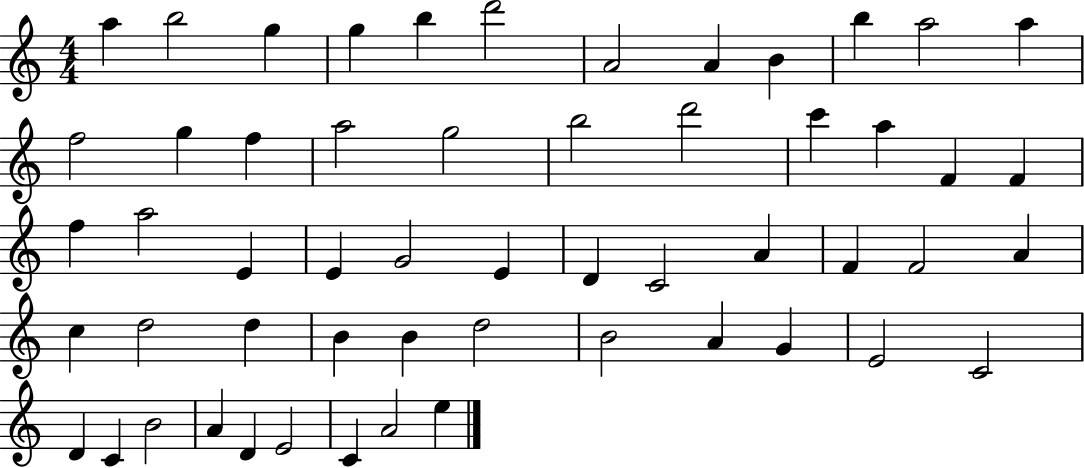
A5/q B5/h G5/q G5/q B5/q D6/h A4/h A4/q B4/q B5/q A5/h A5/q F5/h G5/q F5/q A5/h G5/h B5/h D6/h C6/q A5/q F4/q F4/q F5/q A5/h E4/q E4/q G4/h E4/q D4/q C4/h A4/q F4/q F4/h A4/q C5/q D5/h D5/q B4/q B4/q D5/h B4/h A4/q G4/q E4/h C4/h D4/q C4/q B4/h A4/q D4/q E4/h C4/q A4/h E5/q